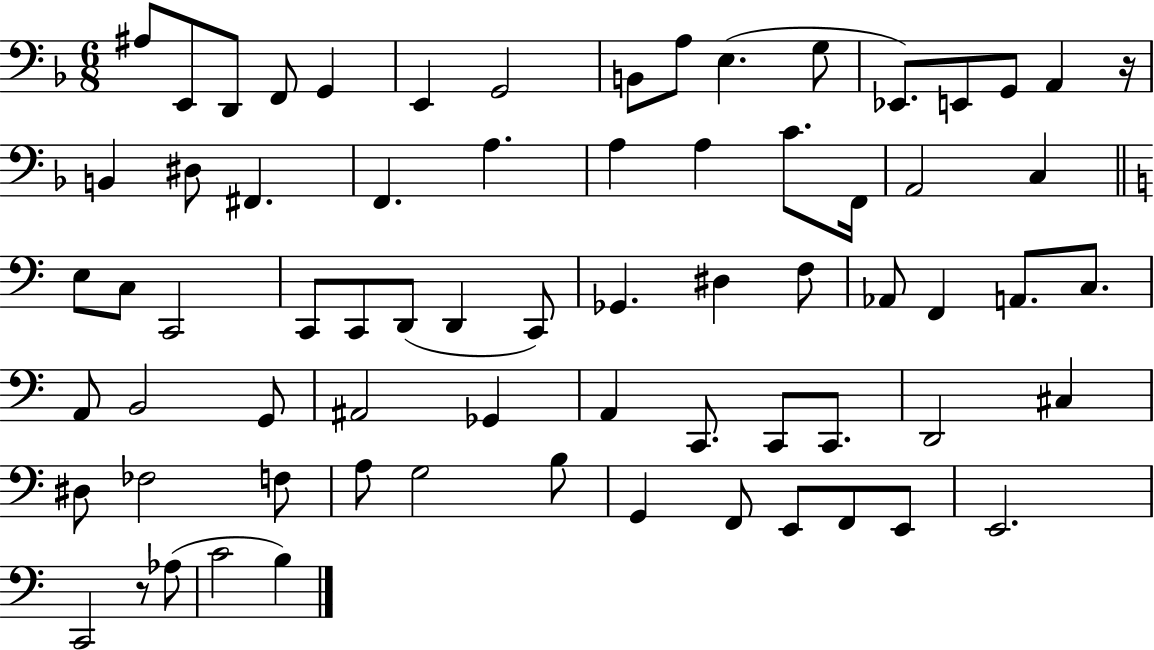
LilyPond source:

{
  \clef bass
  \numericTimeSignature
  \time 6/8
  \key f \major
  ais8 e,8 d,8 f,8 g,4 | e,4 g,2 | b,8 a8 e4.( g8 | ees,8.) e,8 g,8 a,4 r16 | \break b,4 dis8 fis,4. | f,4. a4. | a4 a4 c'8. f,16 | a,2 c4 | \break \bar "||" \break \key a \minor e8 c8 c,2 | c,8 c,8 d,8( d,4 c,8) | ges,4. dis4 f8 | aes,8 f,4 a,8. c8. | \break a,8 b,2 g,8 | ais,2 ges,4 | a,4 c,8. c,8 c,8. | d,2 cis4 | \break dis8 fes2 f8 | a8 g2 b8 | g,4 f,8 e,8 f,8 e,8 | e,2. | \break c,2 r8 aes8( | c'2 b4) | \bar "|."
}